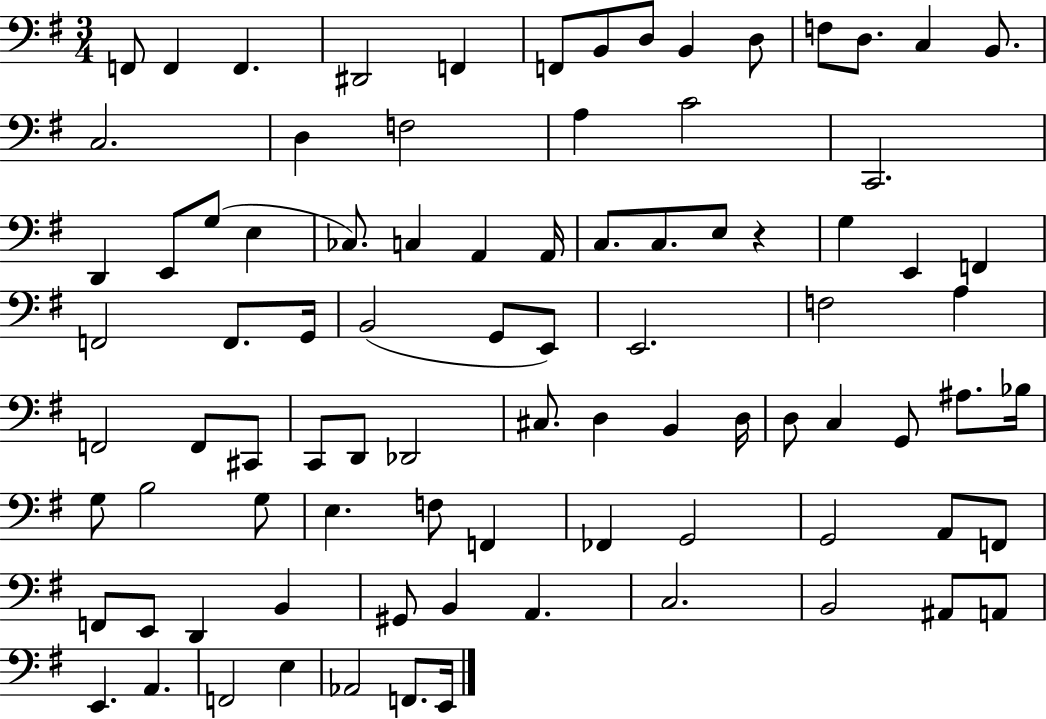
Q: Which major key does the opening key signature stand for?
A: G major